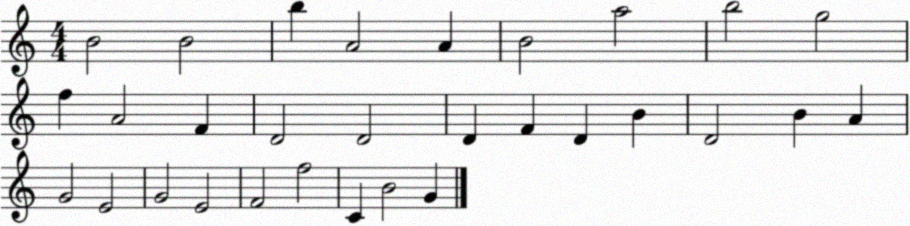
X:1
T:
M:4/4
L:1/8
K:C
B4 B4 | b2 A4 A2 | B4 a4 | b4 g4 |
f2 A4 F2 | D4 D4 | D2 F2 D2 B2 | D4 B2 A2 |
G4 E4 | G4 E4 | F4 f4 | C2 B4 G2 |]